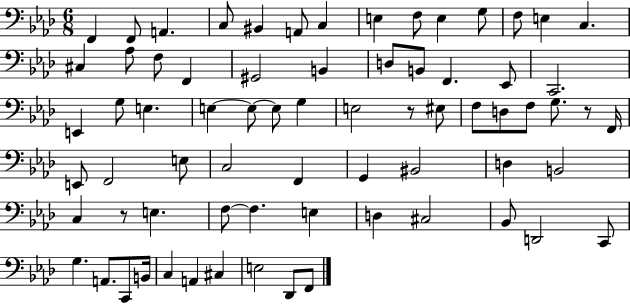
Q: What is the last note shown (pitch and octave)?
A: F2